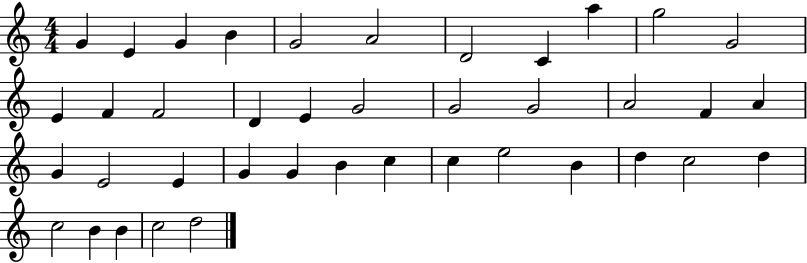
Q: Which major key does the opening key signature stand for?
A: C major